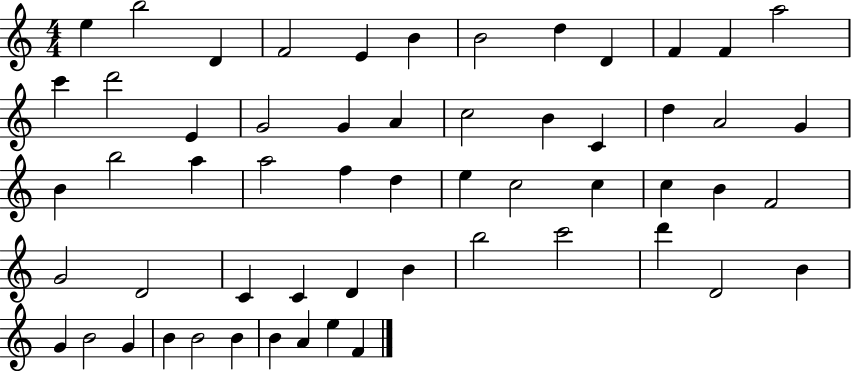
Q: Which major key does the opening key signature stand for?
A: C major